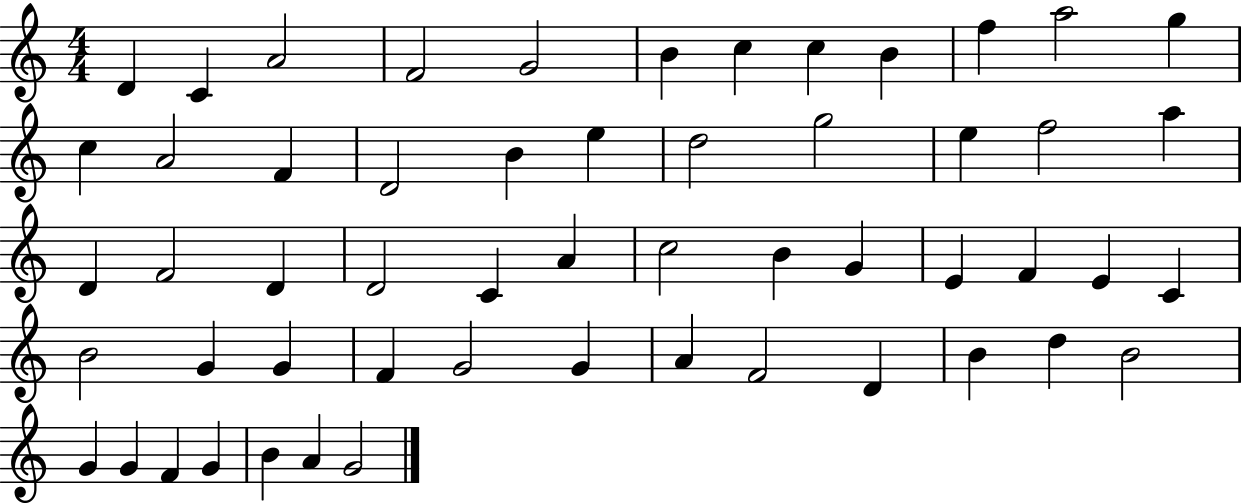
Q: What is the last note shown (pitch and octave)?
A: G4